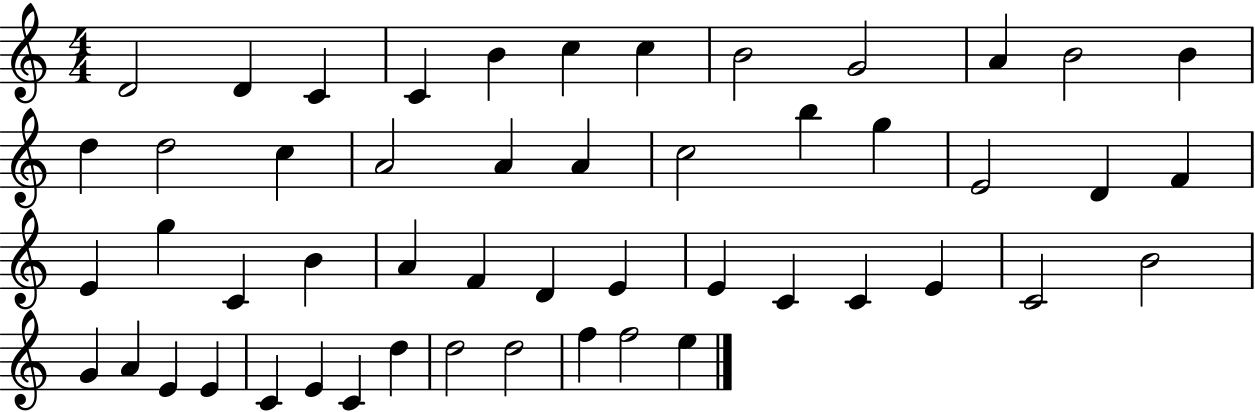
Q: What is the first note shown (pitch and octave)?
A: D4